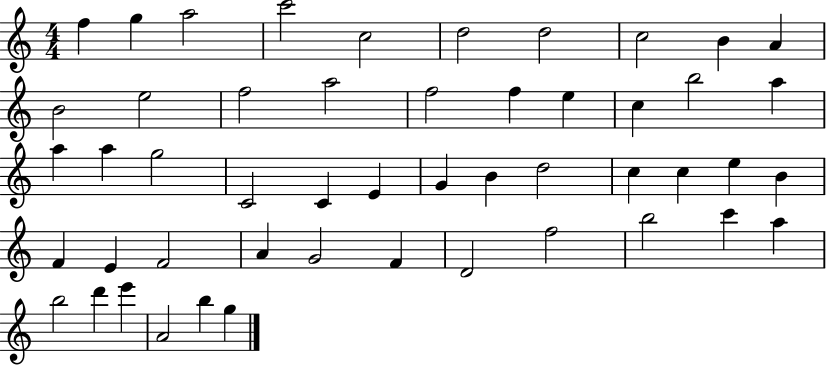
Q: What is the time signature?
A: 4/4